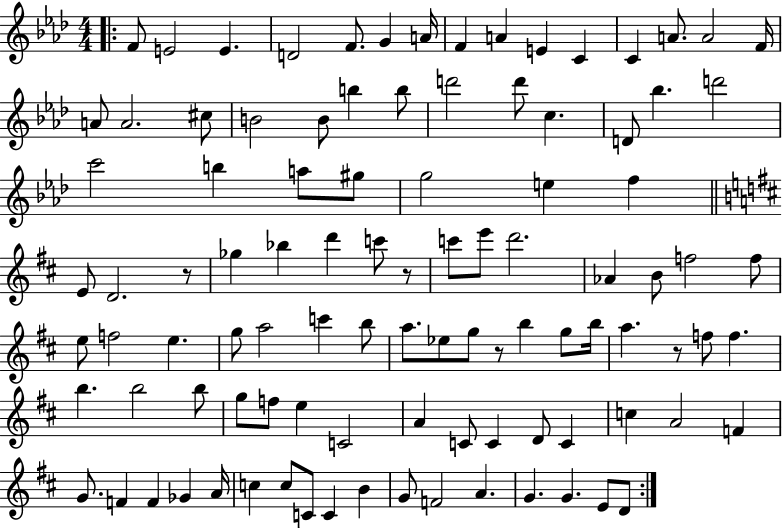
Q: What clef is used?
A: treble